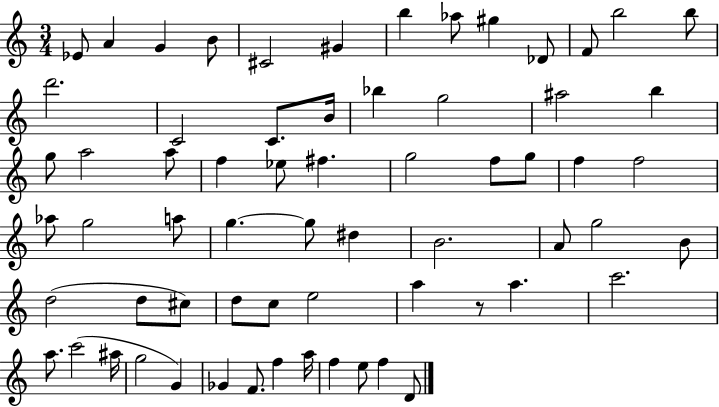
{
  \clef treble
  \numericTimeSignature
  \time 3/4
  \key c \major
  ees'8 a'4 g'4 b'8 | cis'2 gis'4 | b''4 aes''8 gis''4 des'8 | f'8 b''2 b''8 | \break d'''2. | c'2 c'8. b'16 | bes''4 g''2 | ais''2 b''4 | \break g''8 a''2 a''8 | f''4 ees''8 fis''4. | g''2 f''8 g''8 | f''4 f''2 | \break aes''8 g''2 a''8 | g''4.~ g''8 dis''4 | b'2. | a'8 g''2 b'8 | \break d''2( d''8 cis''8) | d''8 c''8 e''2 | a''4 r8 a''4. | c'''2. | \break a''8. c'''2( ais''16 | g''2 g'4) | ges'4 f'8. f''4 a''16 | f''4 e''8 f''4 d'8 | \break \bar "|."
}